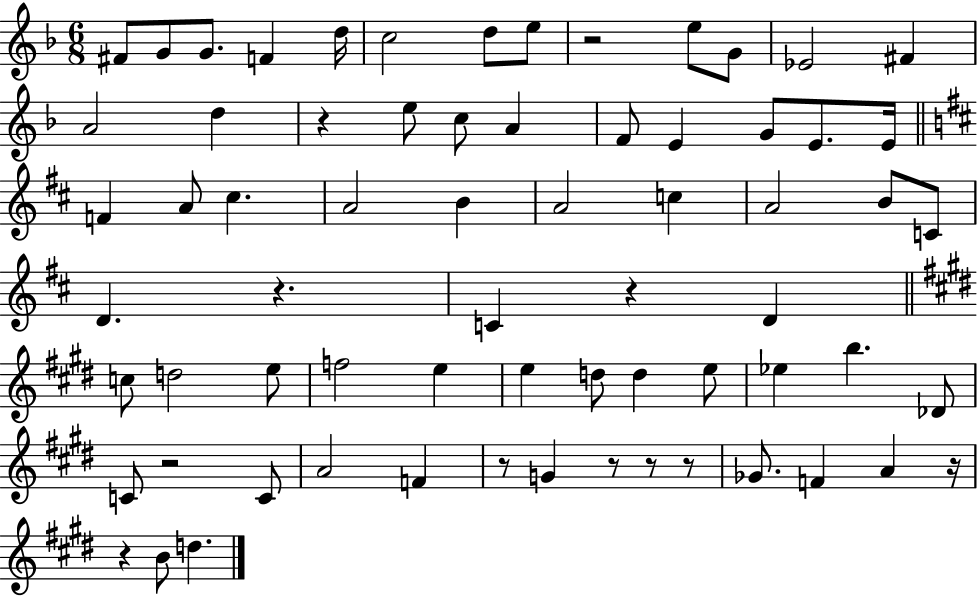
{
  \clef treble
  \numericTimeSignature
  \time 6/8
  \key f \major
  fis'8 g'8 g'8. f'4 d''16 | c''2 d''8 e''8 | r2 e''8 g'8 | ees'2 fis'4 | \break a'2 d''4 | r4 e''8 c''8 a'4 | f'8 e'4 g'8 e'8. e'16 | \bar "||" \break \key d \major f'4 a'8 cis''4. | a'2 b'4 | a'2 c''4 | a'2 b'8 c'8 | \break d'4. r4. | c'4 r4 d'4 | \bar "||" \break \key e \major c''8 d''2 e''8 | f''2 e''4 | e''4 d''8 d''4 e''8 | ees''4 b''4. des'8 | \break c'8 r2 c'8 | a'2 f'4 | r8 g'4 r8 r8 r8 | ges'8. f'4 a'4 r16 | \break r4 b'8 d''4. | \bar "|."
}